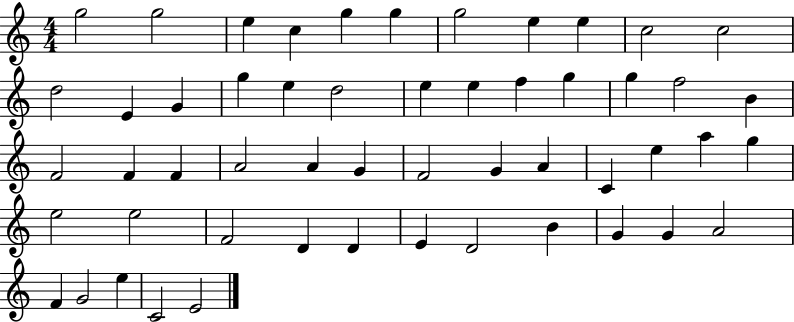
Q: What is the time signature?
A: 4/4